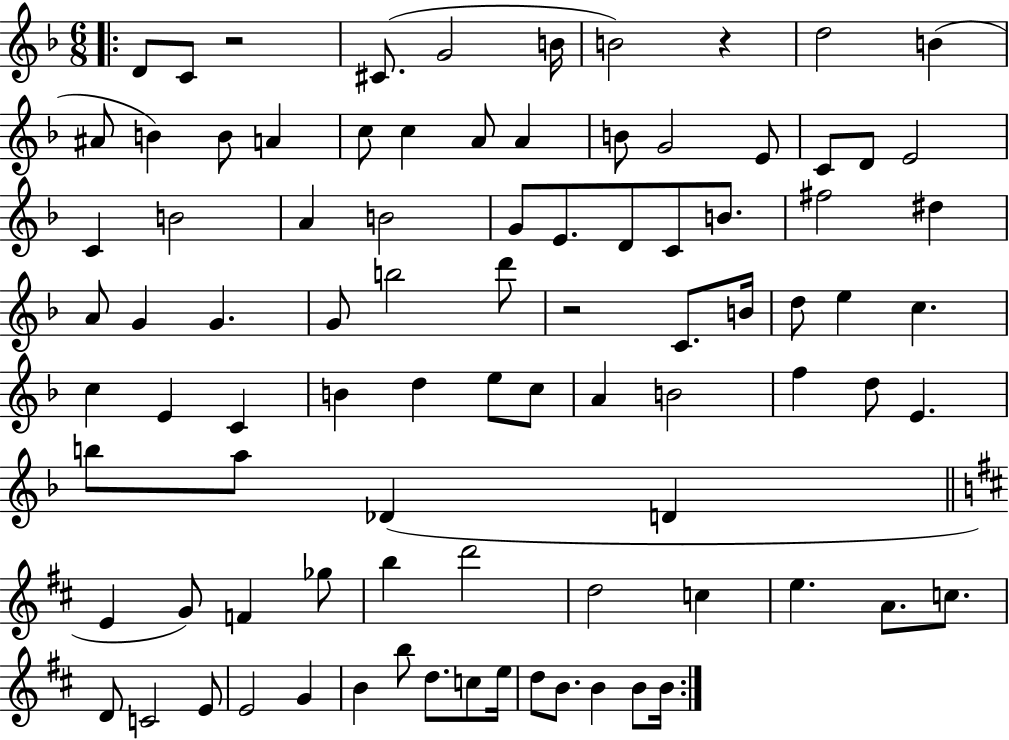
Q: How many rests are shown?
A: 3